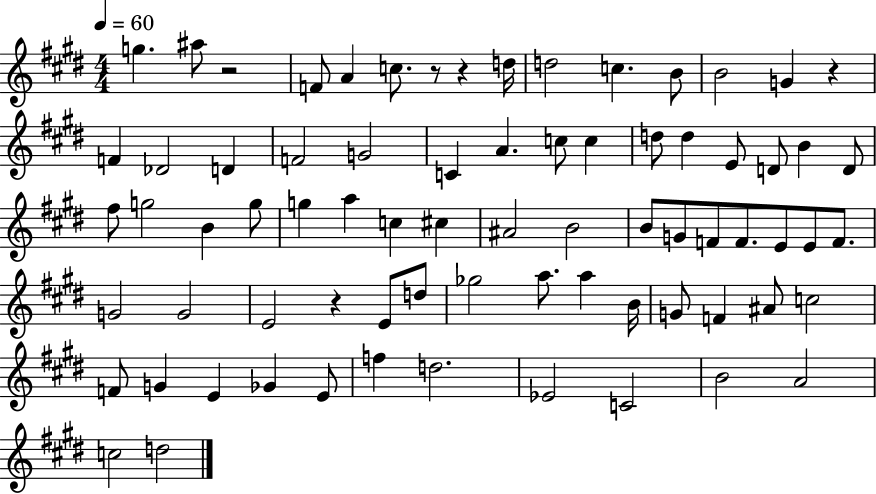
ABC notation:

X:1
T:
M:4/4
L:1/8
Q:1/4=60
K:E
=g3 ^a z4 | =F A2 =c3/2 z z2 =d/2 | =d4 =c3 B | B4 =G2 z2 |
=F2 _D4 =D2 | =F4 =G4 | =C2 A3 =c =c2 | =d =d2 E =D B2 =D |
f =g4 B2 =g | =g2 a2 =c2 ^c2 | ^A4 B4 | B =G =F =F3/2 E E =F3/2 |
=G4 =G4 | E4 z2 E =d | _g4 a3/2 a2 B/2 | =G =F2 ^A =c4 |
=F =G2 E2 _G2 E | =f2 =d6 | _E4 =C4 | B4 A4 |
=c4 =d4 |]